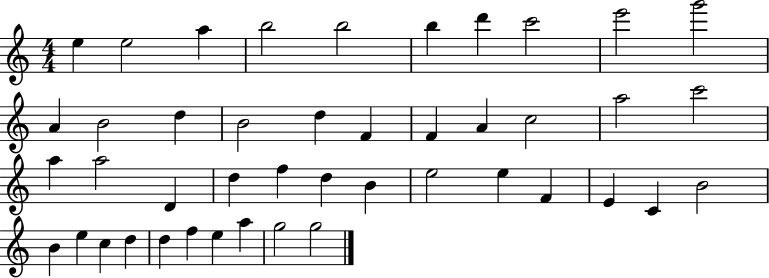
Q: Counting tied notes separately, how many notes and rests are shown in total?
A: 44